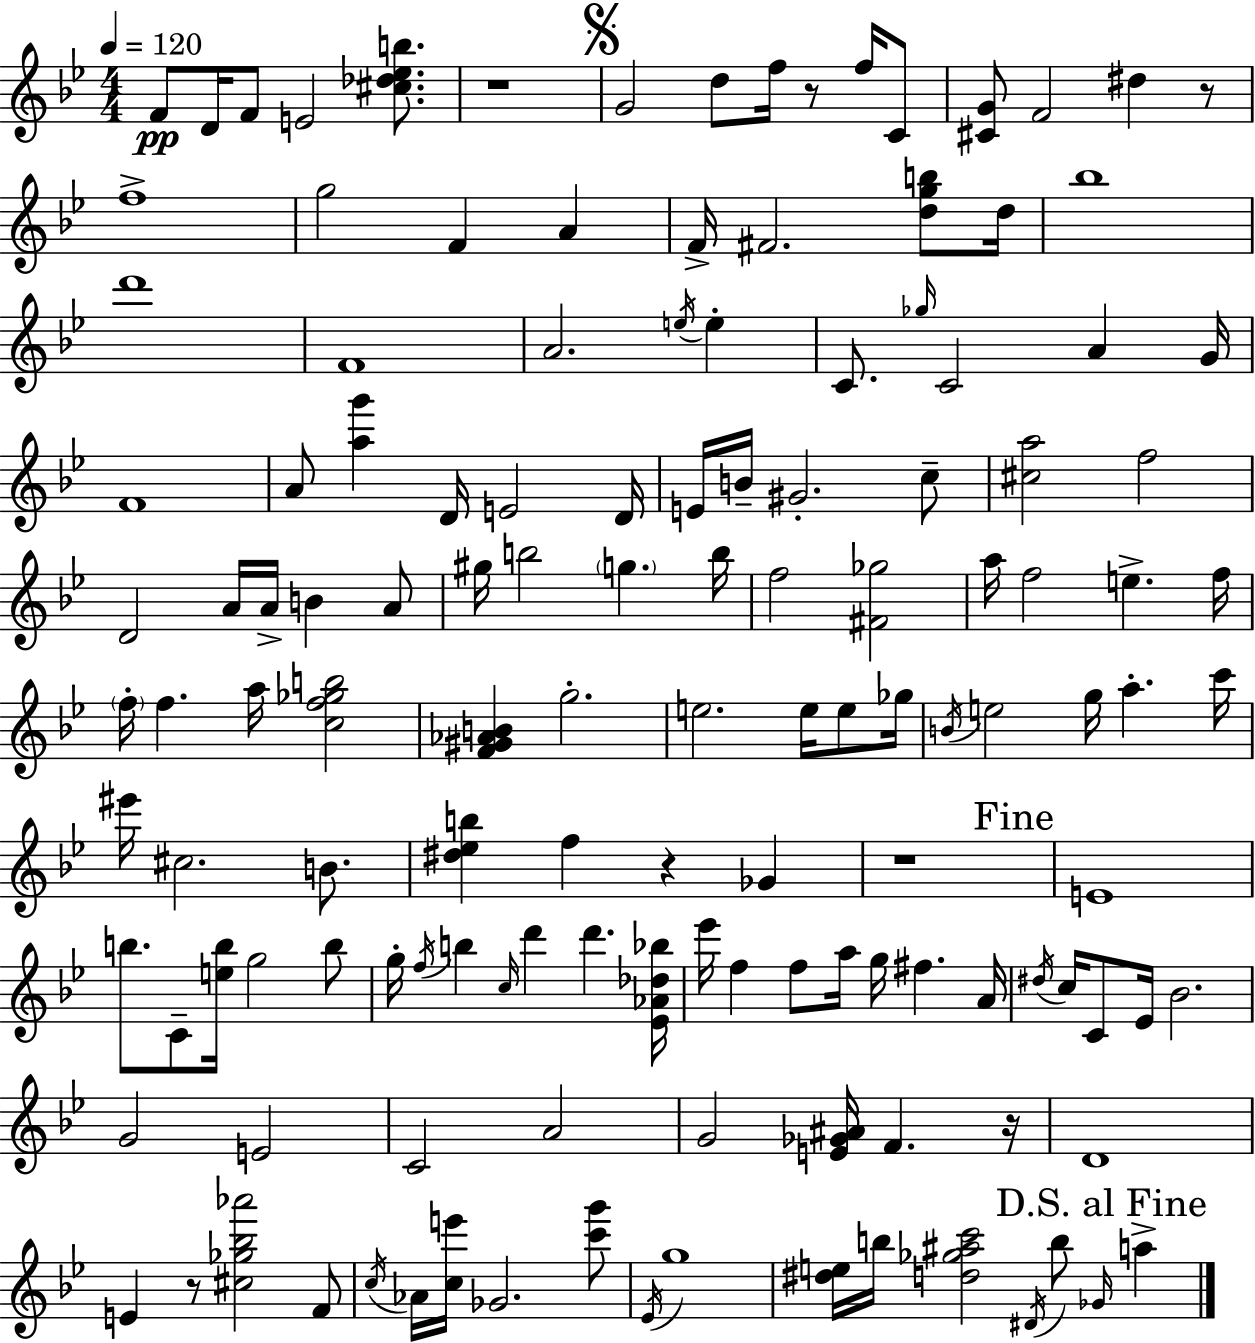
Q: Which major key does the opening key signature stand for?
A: Bb major